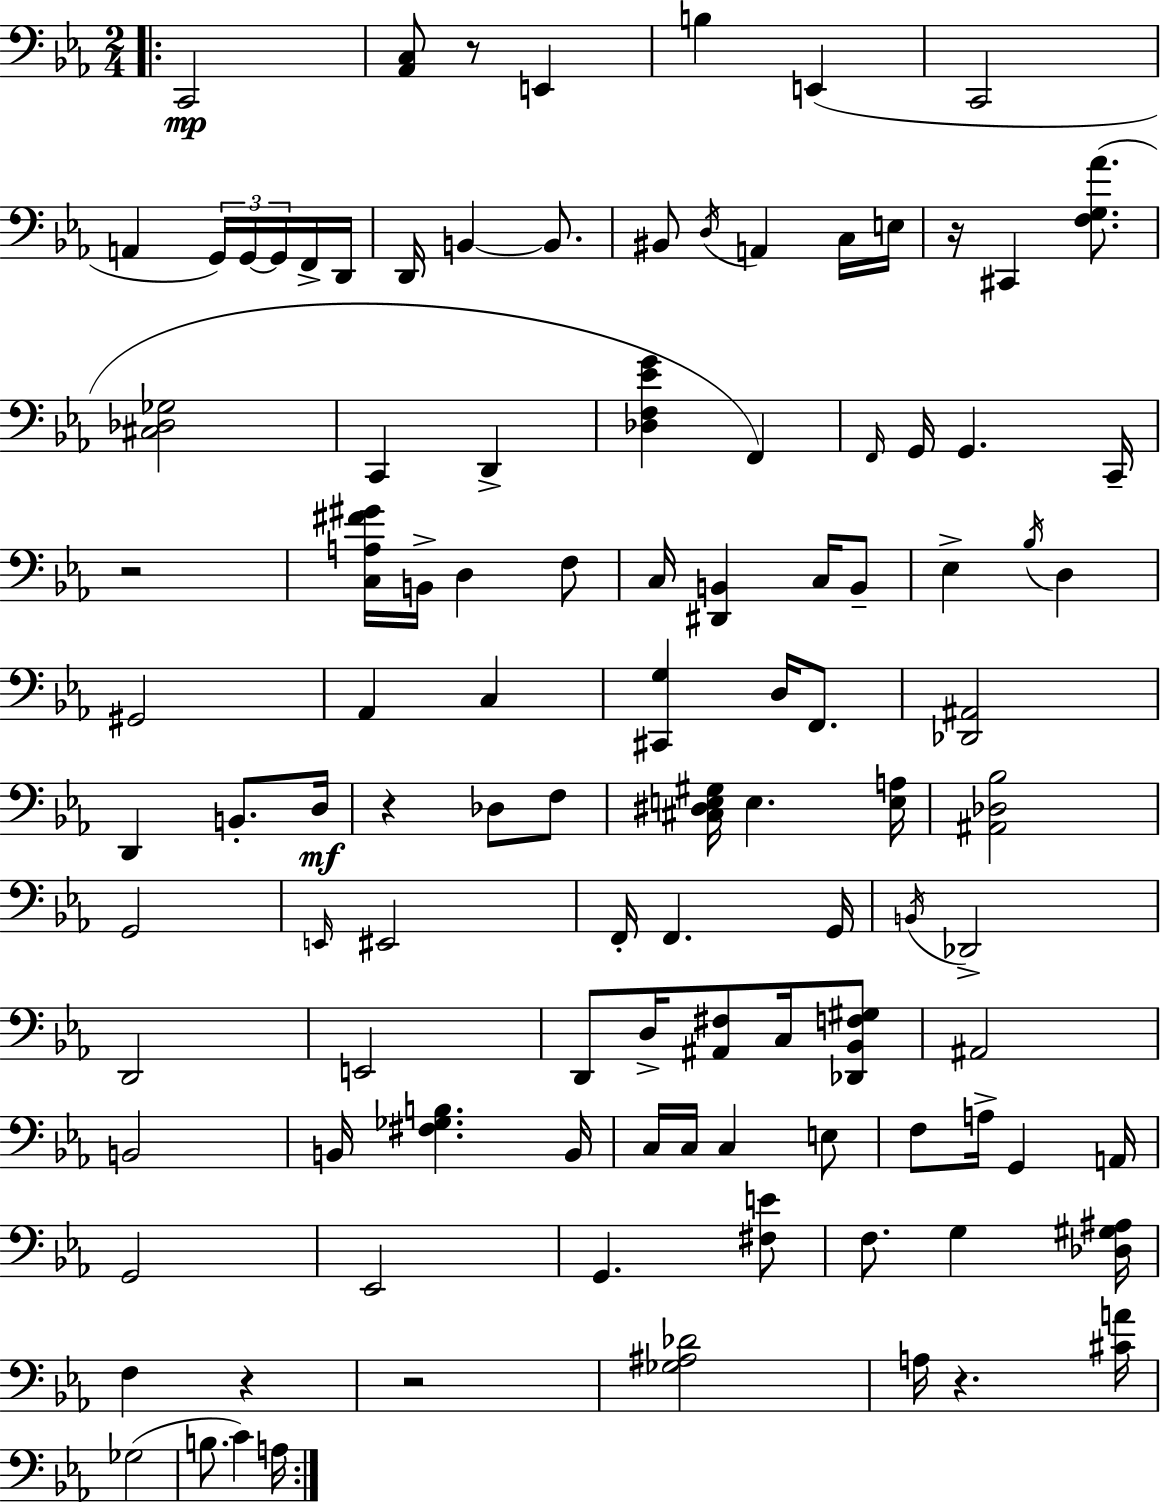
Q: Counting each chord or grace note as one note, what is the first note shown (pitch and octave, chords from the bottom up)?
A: C2